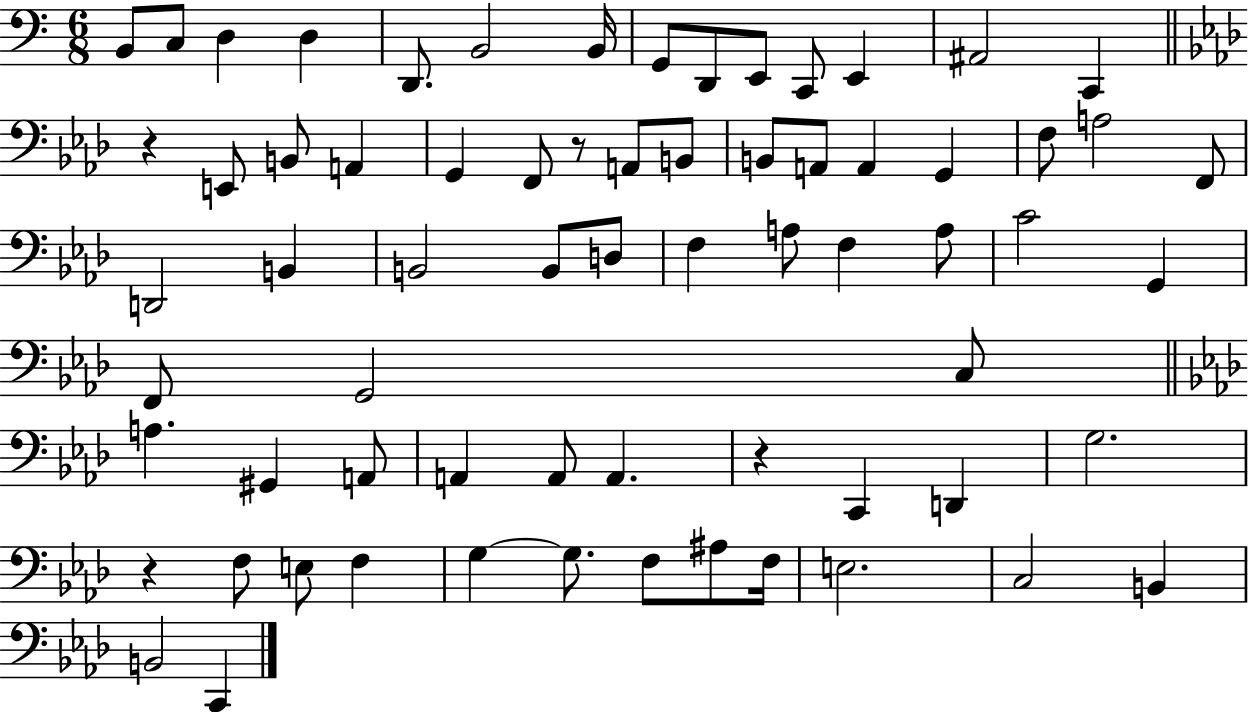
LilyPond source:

{
  \clef bass
  \numericTimeSignature
  \time 6/8
  \key c \major
  b,8 c8 d4 d4 | d,8. b,2 b,16 | g,8 d,8 e,8 c,8 e,4 | ais,2 c,4 | \break \bar "||" \break \key f \minor r4 e,8 b,8 a,4 | g,4 f,8 r8 a,8 b,8 | b,8 a,8 a,4 g,4 | f8 a2 f,8 | \break d,2 b,4 | b,2 b,8 d8 | f4 a8 f4 a8 | c'2 g,4 | \break f,8 g,2 c8 | \bar "||" \break \key aes \major a4. gis,4 a,8 | a,4 a,8 a,4. | r4 c,4 d,4 | g2. | \break r4 f8 e8 f4 | g4~ g8. f8 ais8 f16 | e2. | c2 b,4 | \break b,2 c,4 | \bar "|."
}